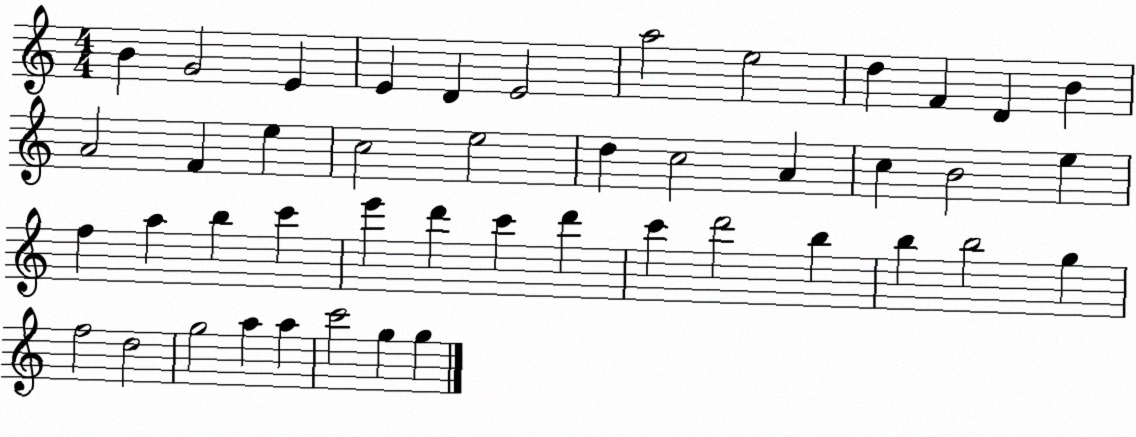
X:1
T:
M:4/4
L:1/8
K:C
B2 G4 E2 | E2 D2 E4 | a4 e4 | d2 F2 D2 B2 |
A4 F2 e2 | c4 e4 | d2 c4 A2 | c2 B4 e2 |
f2 a2 b2 c'2 | e'2 d'2 c'2 d'2 | c'2 d'4 b2 | b2 b4 g2 |
f4 d4 | g4 a2 a2 | c'4 g2 g2 |]